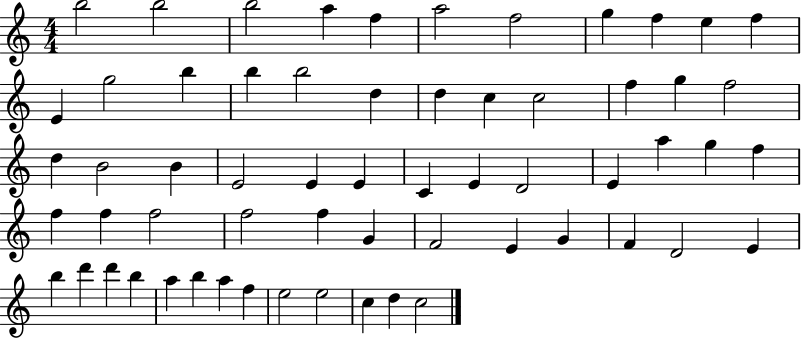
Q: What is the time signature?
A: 4/4